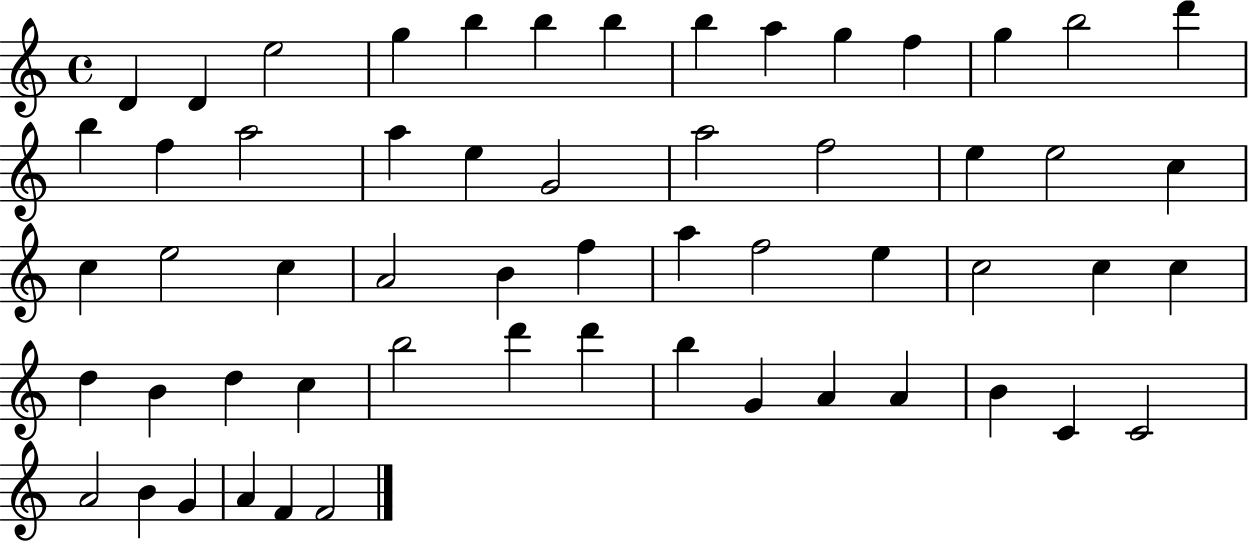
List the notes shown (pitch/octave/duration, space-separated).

D4/q D4/q E5/h G5/q B5/q B5/q B5/q B5/q A5/q G5/q F5/q G5/q B5/h D6/q B5/q F5/q A5/h A5/q E5/q G4/h A5/h F5/h E5/q E5/h C5/q C5/q E5/h C5/q A4/h B4/q F5/q A5/q F5/h E5/q C5/h C5/q C5/q D5/q B4/q D5/q C5/q B5/h D6/q D6/q B5/q G4/q A4/q A4/q B4/q C4/q C4/h A4/h B4/q G4/q A4/q F4/q F4/h